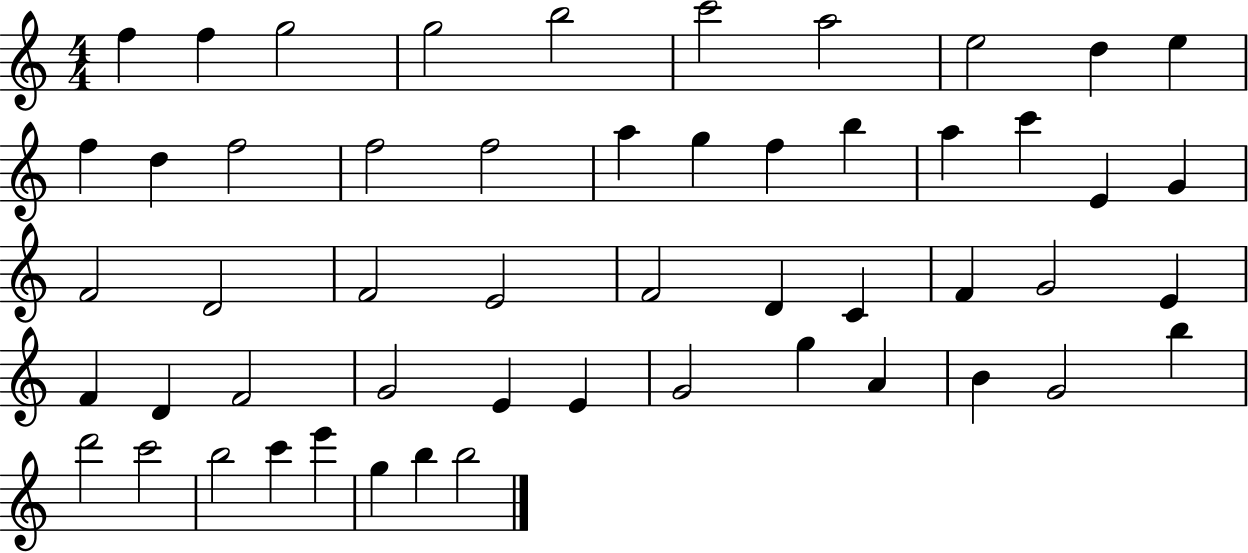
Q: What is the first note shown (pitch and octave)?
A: F5